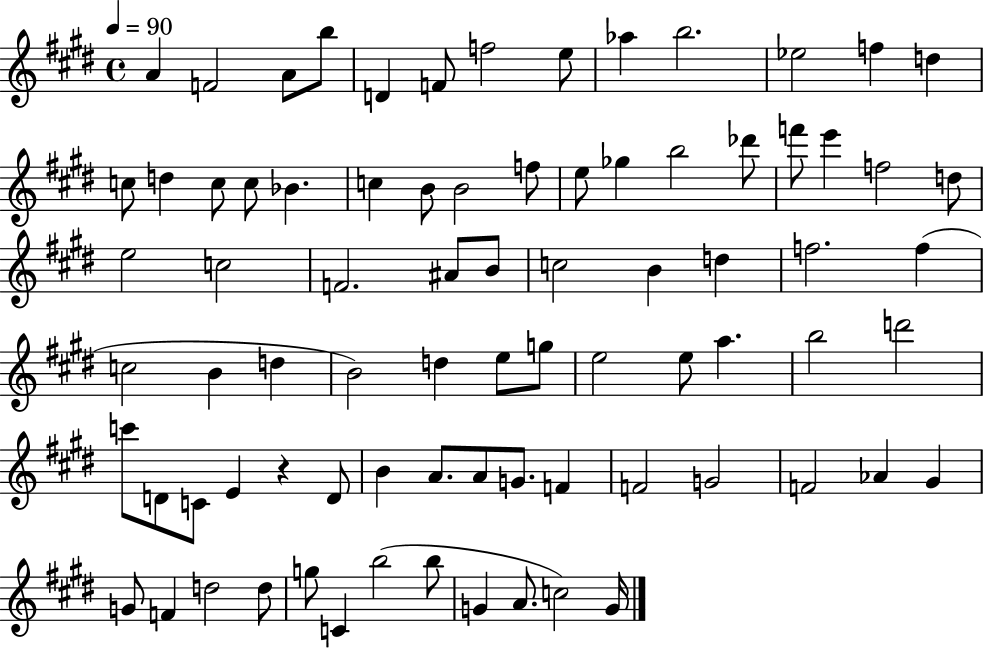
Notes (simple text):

A4/q F4/h A4/e B5/e D4/q F4/e F5/h E5/e Ab5/q B5/h. Eb5/h F5/q D5/q C5/e D5/q C5/e C5/e Bb4/q. C5/q B4/e B4/h F5/e E5/e Gb5/q B5/h Db6/e F6/e E6/q F5/h D5/e E5/h C5/h F4/h. A#4/e B4/e C5/h B4/q D5/q F5/h. F5/q C5/h B4/q D5/q B4/h D5/q E5/e G5/e E5/h E5/e A5/q. B5/h D6/h C6/e D4/e C4/e E4/q R/q D4/e B4/q A4/e. A4/e G4/e. F4/q F4/h G4/h F4/h Ab4/q G#4/q G4/e F4/q D5/h D5/e G5/e C4/q B5/h B5/e G4/q A4/e. C5/h G4/s